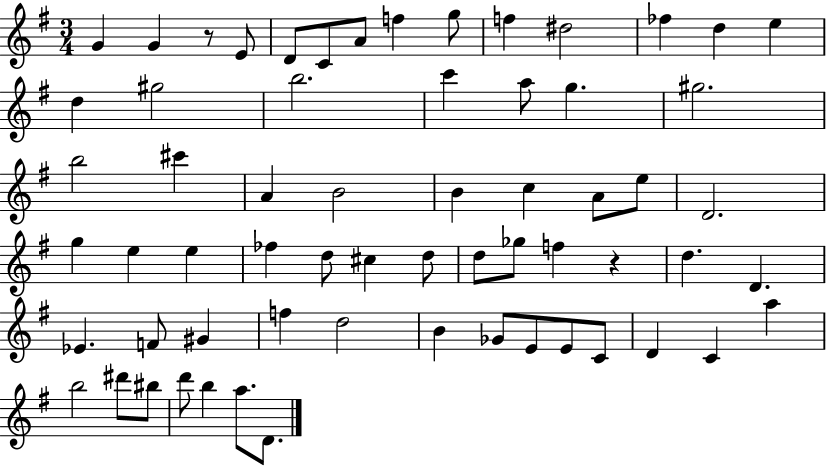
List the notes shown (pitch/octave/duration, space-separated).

G4/q G4/q R/e E4/e D4/e C4/e A4/e F5/q G5/e F5/q D#5/h Fb5/q D5/q E5/q D5/q G#5/h B5/h. C6/q A5/e G5/q. G#5/h. B5/h C#6/q A4/q B4/h B4/q C5/q A4/e E5/e D4/h. G5/q E5/q E5/q Fb5/q D5/e C#5/q D5/e D5/e Gb5/e F5/q R/q D5/q. D4/q. Eb4/q. F4/e G#4/q F5/q D5/h B4/q Gb4/e E4/e E4/e C4/e D4/q C4/q A5/q B5/h D#6/e B#5/e D6/e B5/q A5/e. D4/e.